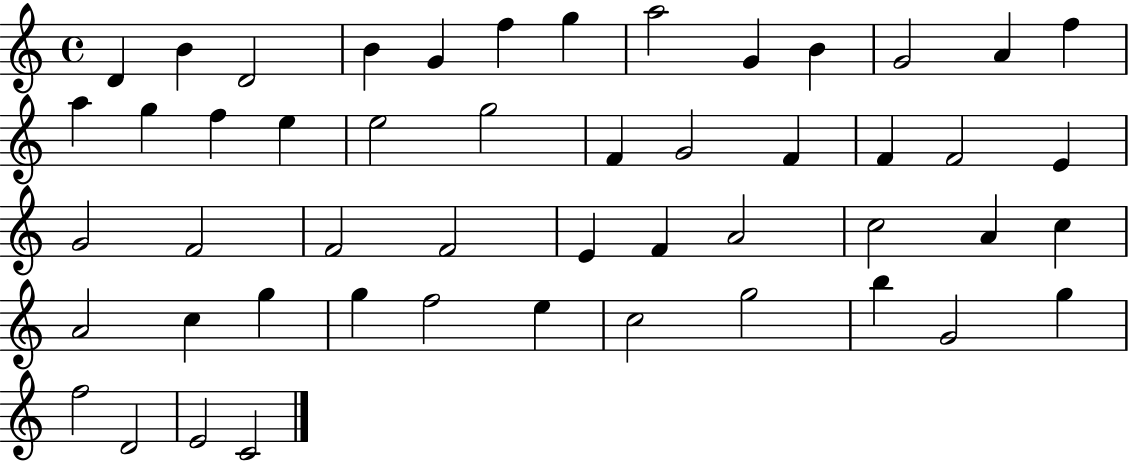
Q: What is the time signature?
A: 4/4